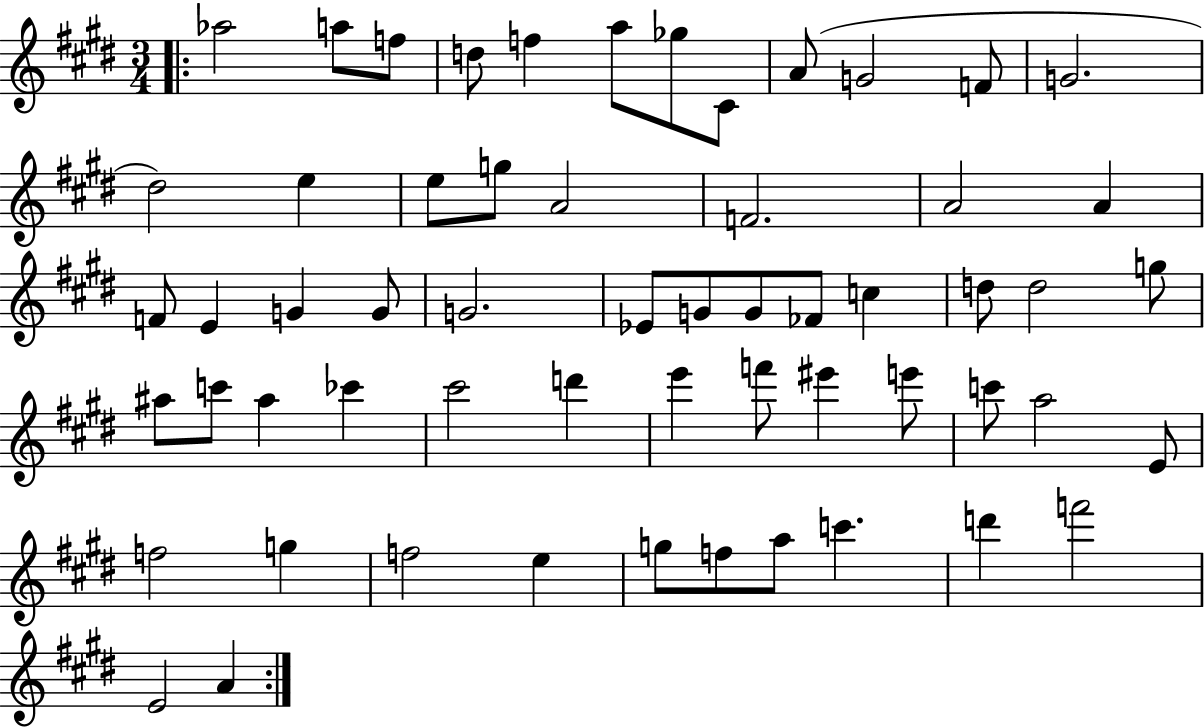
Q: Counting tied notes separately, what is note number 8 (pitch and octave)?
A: C#4